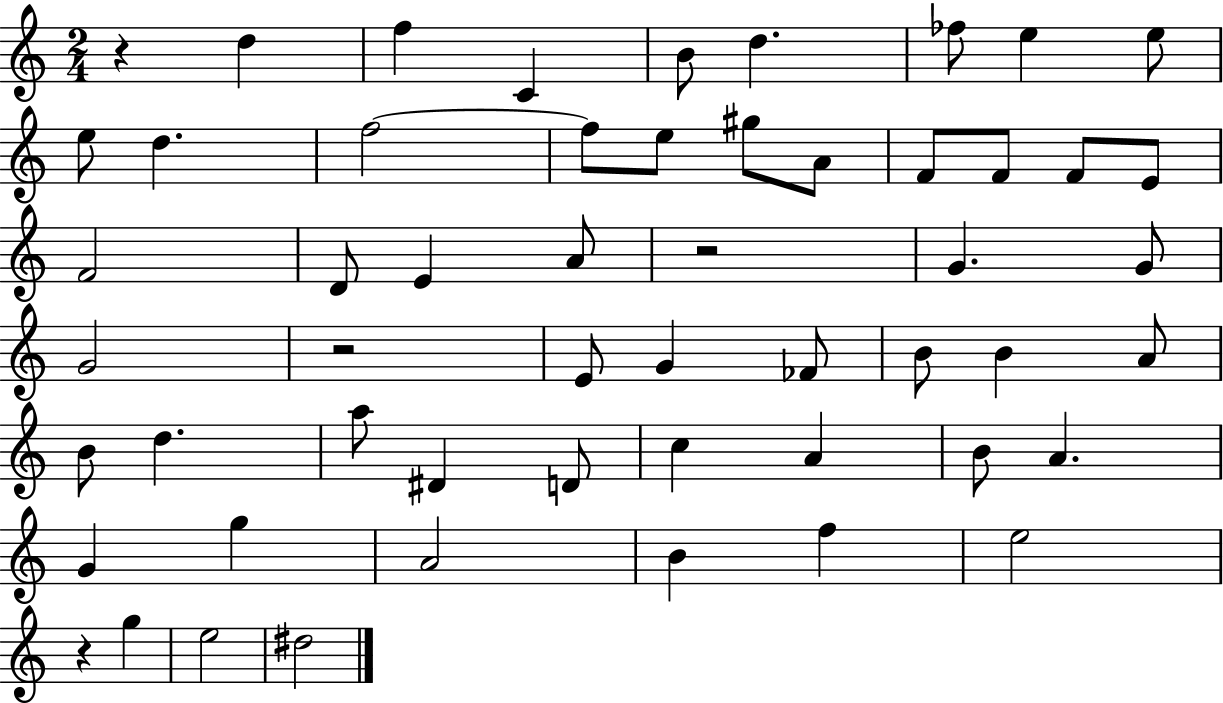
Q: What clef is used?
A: treble